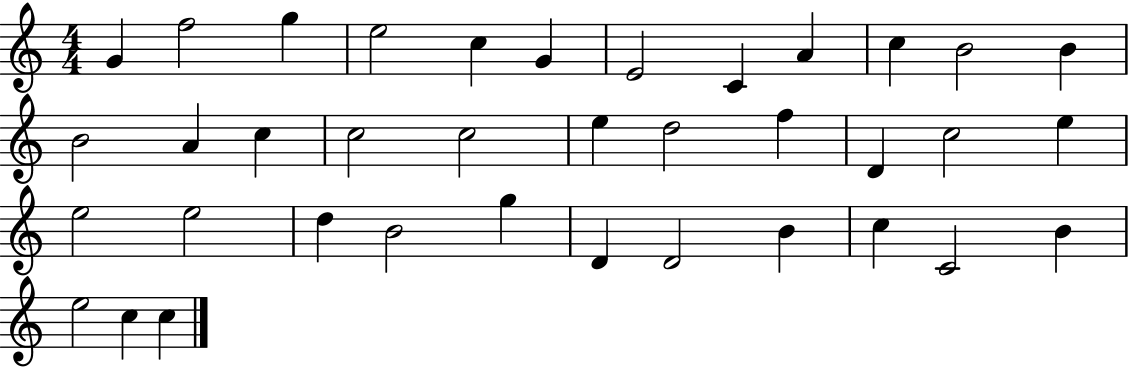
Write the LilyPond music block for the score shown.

{
  \clef treble
  \numericTimeSignature
  \time 4/4
  \key c \major
  g'4 f''2 g''4 | e''2 c''4 g'4 | e'2 c'4 a'4 | c''4 b'2 b'4 | \break b'2 a'4 c''4 | c''2 c''2 | e''4 d''2 f''4 | d'4 c''2 e''4 | \break e''2 e''2 | d''4 b'2 g''4 | d'4 d'2 b'4 | c''4 c'2 b'4 | \break e''2 c''4 c''4 | \bar "|."
}